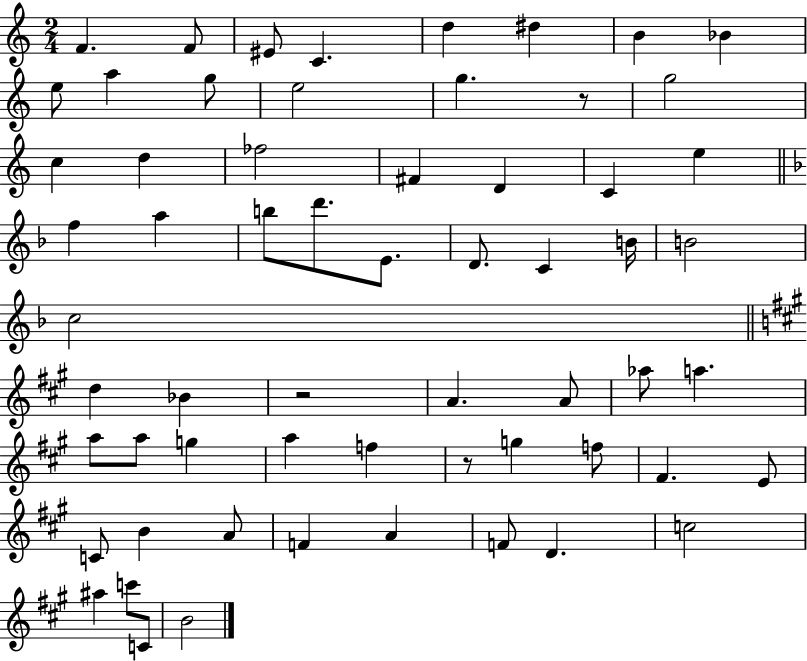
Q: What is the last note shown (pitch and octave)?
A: B4